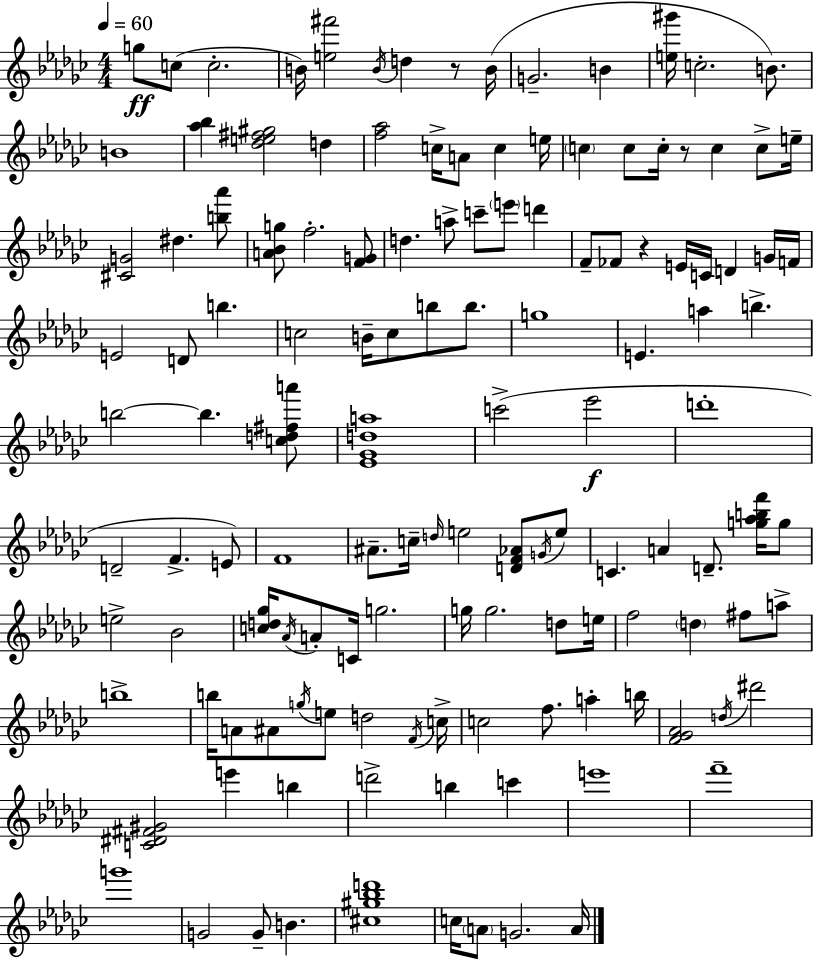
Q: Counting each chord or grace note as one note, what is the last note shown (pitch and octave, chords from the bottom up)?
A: A4